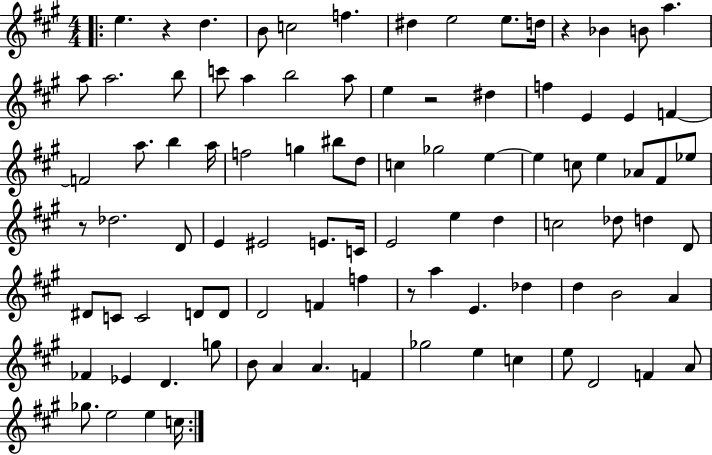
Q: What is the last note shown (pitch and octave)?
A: C5